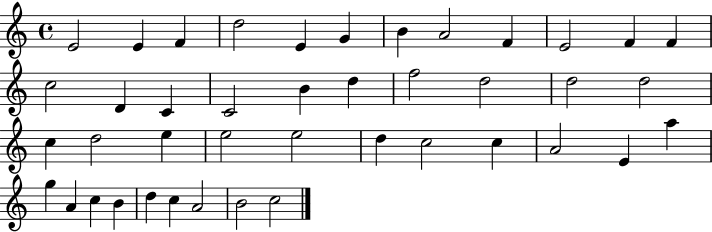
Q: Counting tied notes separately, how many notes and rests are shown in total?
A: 42